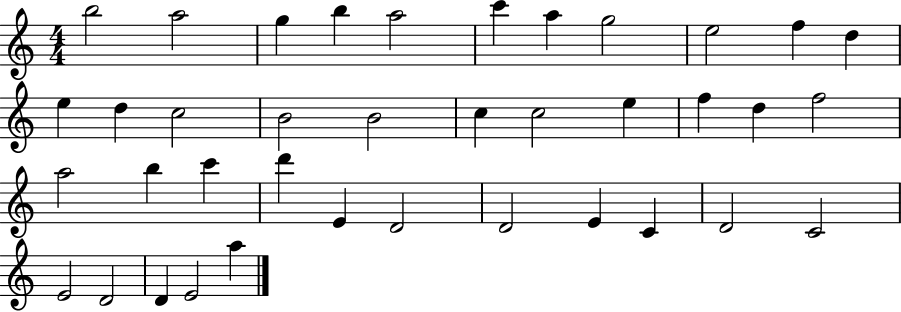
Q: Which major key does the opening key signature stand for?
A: C major